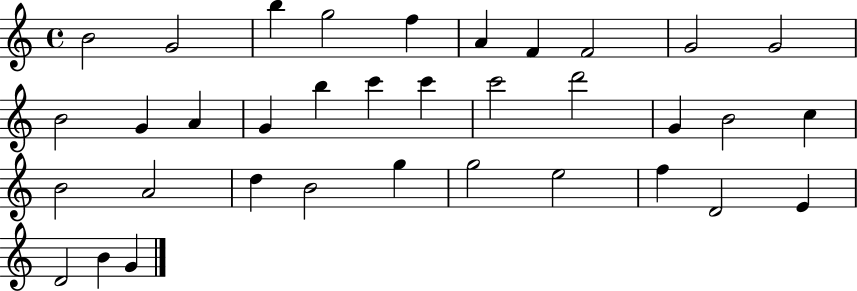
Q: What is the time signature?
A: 4/4